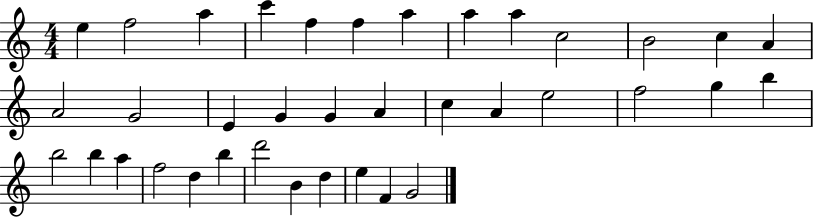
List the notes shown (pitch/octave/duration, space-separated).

E5/q F5/h A5/q C6/q F5/q F5/q A5/q A5/q A5/q C5/h B4/h C5/q A4/q A4/h G4/h E4/q G4/q G4/q A4/q C5/q A4/q E5/h F5/h G5/q B5/q B5/h B5/q A5/q F5/h D5/q B5/q D6/h B4/q D5/q E5/q F4/q G4/h